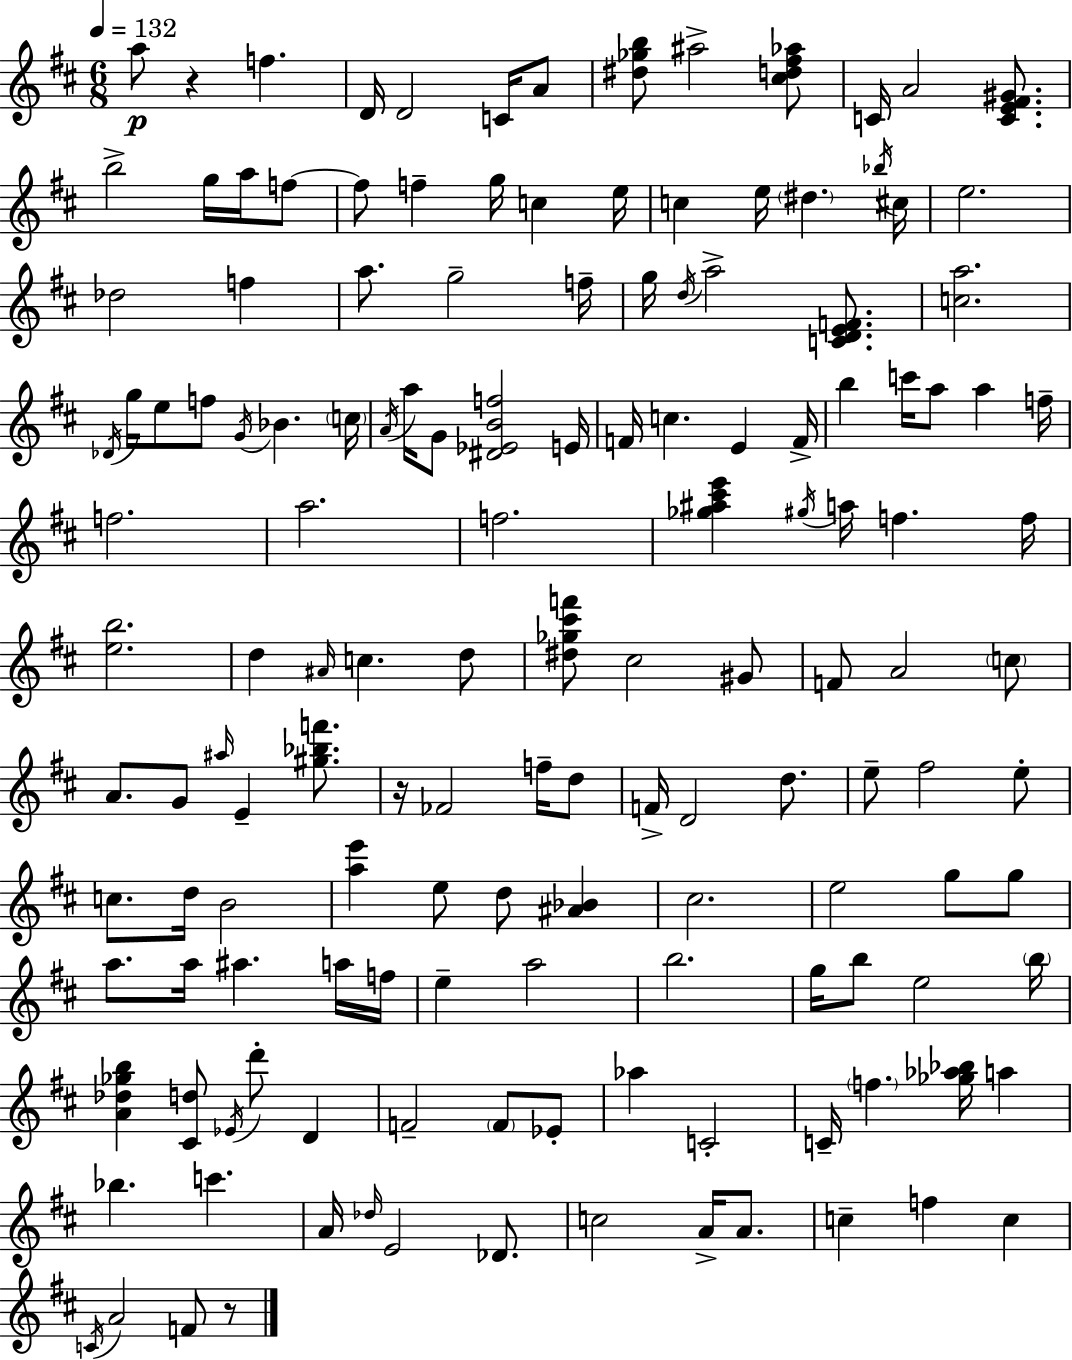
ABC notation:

X:1
T:
M:6/8
L:1/8
Q:1/4=132
K:D
!p!a z2 =f3 | D/2 D4 =C/2 A | [^d_gb] !accent!^a4 [c=df_a] | =C/2 A4 [=CEF^G]3/2 |
!accent!b4 g/2 a/2 =f- | =f !tenuto!=f2 g/2 =c2 e/2 | =c2 e/2 ^d3 {/_b/2} ^c/2 | e6 |
_d4 =f2 | a3/2 !tenuto!g4 !tenuto!=f/2 | g/2 {/d/2} !accent!a4 [=CDE=F]3/2 | [=ca]6 |
{/_D/2} g/2 e =f {/G/2} _B3 =c/2 | {/A/2} a/2 G [^D_EB=f]4 =E/2 | =F/2 =c3 E2 !accent!=F/2 | b2 =c'/2 a a2 !tenuto!=f/2 |
=f6 | a6 | =f6 | [_g^ac'e']2 {/^g/2} =a/2 =f3 =f/2 |
[eb]6 | d2 {^A/2} =c3 d | [^d_gc'=f'] c4 ^G | =F A4 =c |
A3/2 G {^a/2} !tenuto!E2 [^g_b=f']3/2 | z/2 _F4 !tenuto!=f/2 d | !accent!=F/2 D4 d3/2 | !tenuto!e f4 .e |
=c3/2 d/2 B4 | [ae']2 e d [^A_B]2 | c6 | e4 g g |
a3/2 a/2 ^a3 =a/2 =f/2 | !tenuto!e2 a4 | b6 | g/2 b e4 b/2 |
[A_d_gb]2 [C=d] {/_E/2} .=d' =D2 | !tenuto!=F4 =F ._E | _a2 .=C4 | !tenuto!=C/2 =f3 [_g_a_b]/2 =a2 |
_b3 =c'3 | A/2 {_d/2} E4 _D3/2 | =c4 !accent!A/2 A3/2 | !tenuto!=c2 =f2 =c2 |
{/=C/2} A4 =F z |]